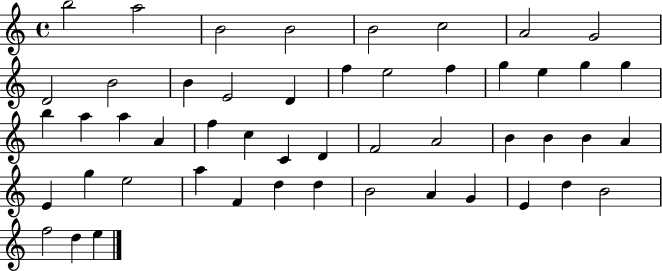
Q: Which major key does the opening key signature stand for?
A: C major